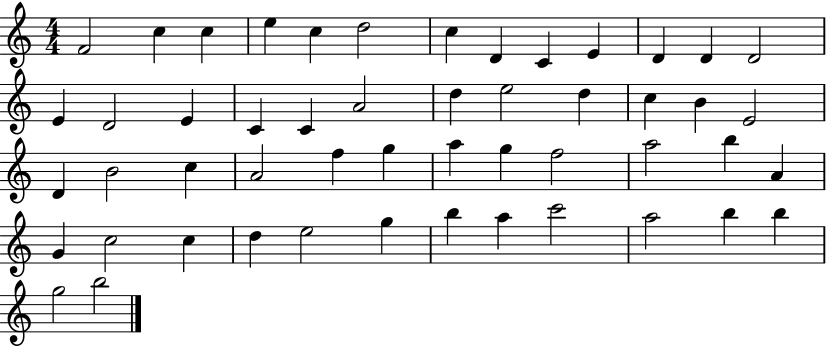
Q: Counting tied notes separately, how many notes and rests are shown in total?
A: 51